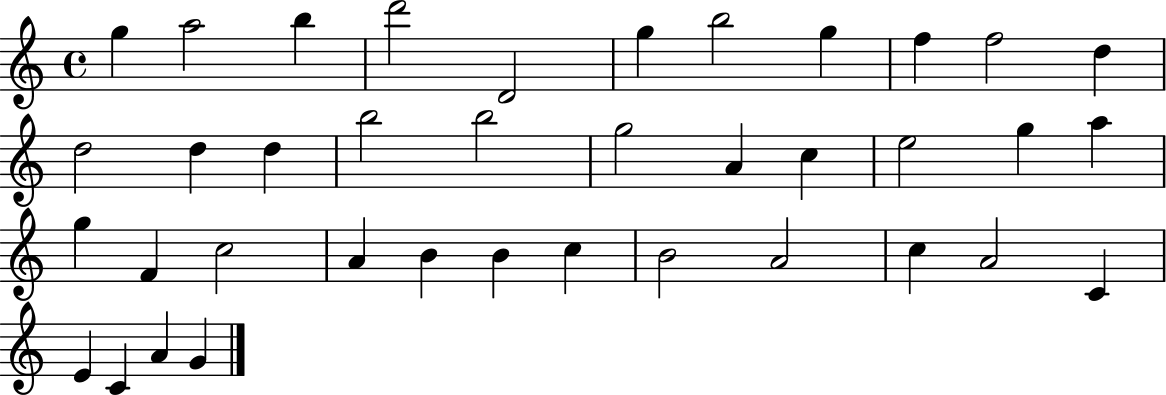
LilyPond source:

{
  \clef treble
  \time 4/4
  \defaultTimeSignature
  \key c \major
  g''4 a''2 b''4 | d'''2 d'2 | g''4 b''2 g''4 | f''4 f''2 d''4 | \break d''2 d''4 d''4 | b''2 b''2 | g''2 a'4 c''4 | e''2 g''4 a''4 | \break g''4 f'4 c''2 | a'4 b'4 b'4 c''4 | b'2 a'2 | c''4 a'2 c'4 | \break e'4 c'4 a'4 g'4 | \bar "|."
}